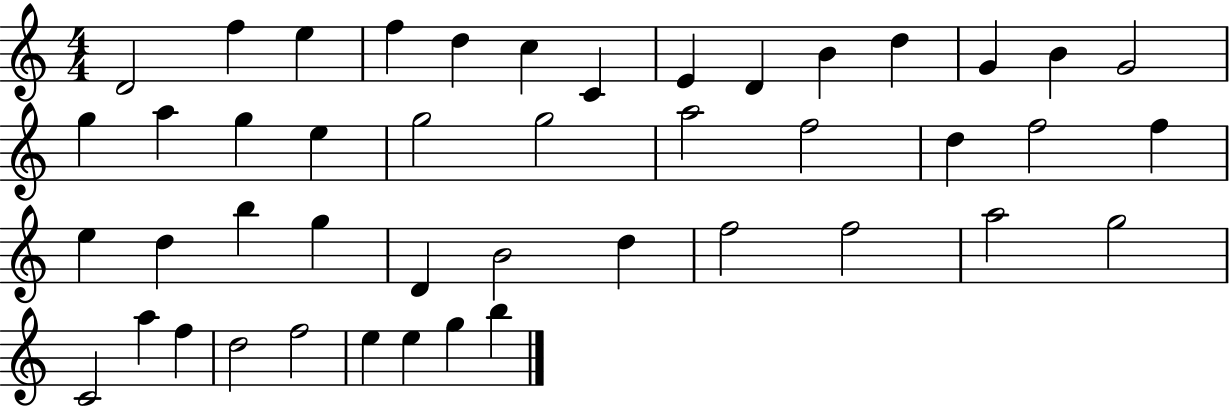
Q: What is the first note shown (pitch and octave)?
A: D4